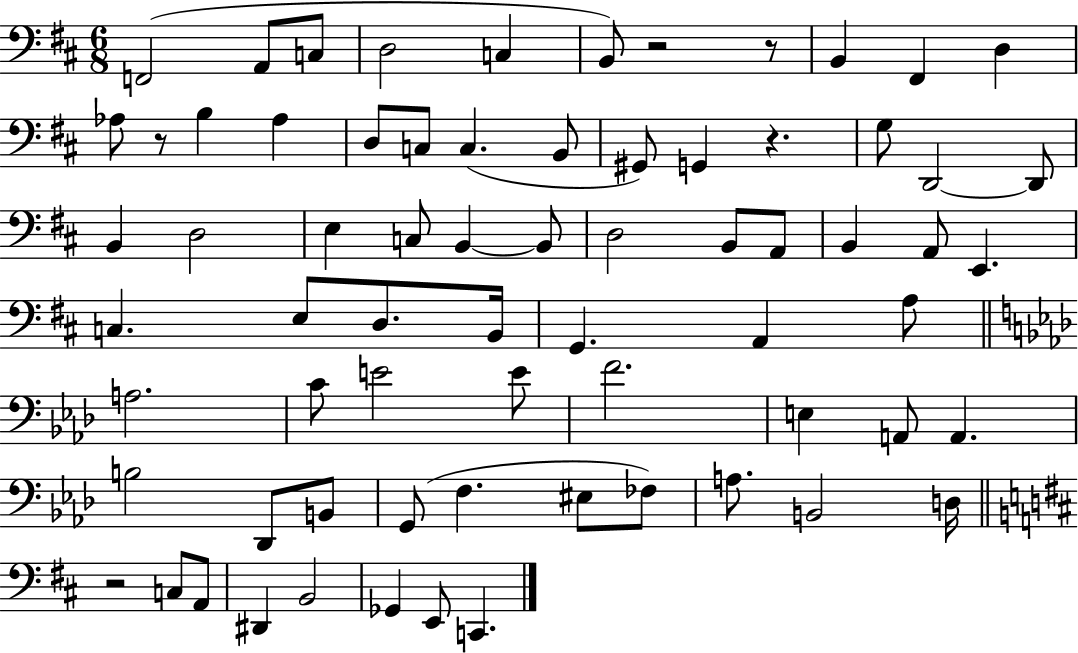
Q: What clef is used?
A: bass